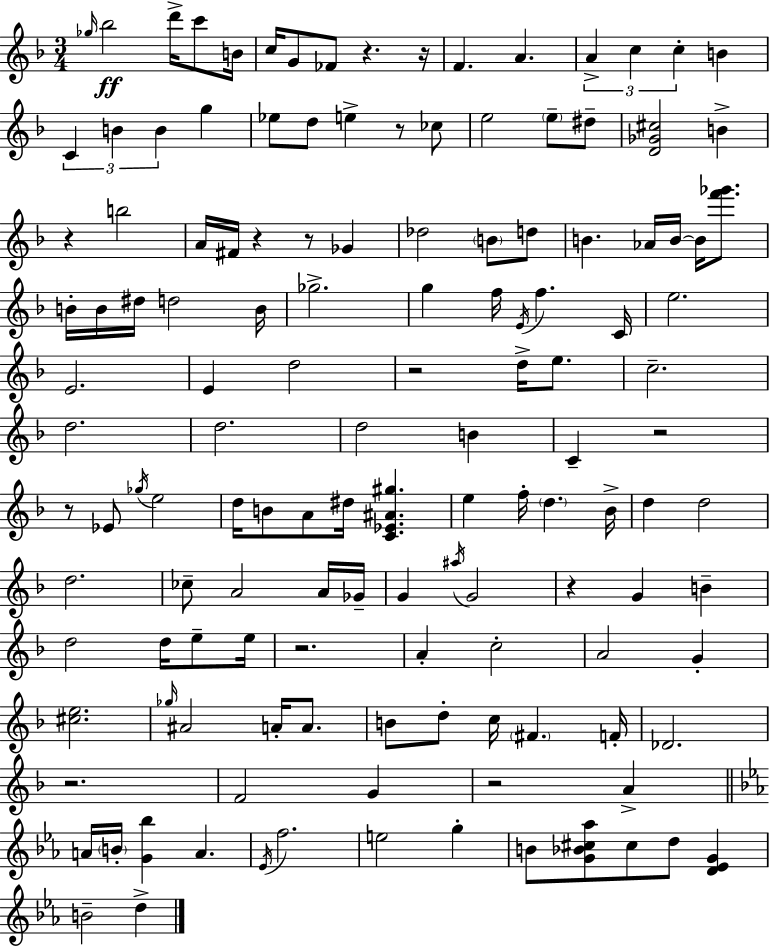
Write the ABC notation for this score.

X:1
T:
M:3/4
L:1/8
K:F
{_g/2} !ff!b4 !accent!d'/2 c' =B/2 | c/2 G _F z3 z/2 | F3 A3 | (3!accent!A2 c2 .c2 =B2 |
(3C2 =B2 =B2 g2 | _e d !accent!=e2 z _c | e4 !tenuto!e !tenuto!^d | [D_G^c]4 !accent!=B2 |
z2 =b4 | A/2 ^F/2 z2 z _G2 | _d4 =B =d | =B3 _A/2 =B/2- =B/2 [f'_g']3/2 |
.=B/2 =B/2 ^d/2 =d4 =B/2 | !accent!_g6 | g2 f/2 {/E/2} f3 C/2 | e6 |
E6 | E2 d4 | z4 !accent!d/2 e3/2 | !tenuto!c6 |
d6 | d6 | d4 =B2 | !tenuto!C2 z4 |
z _E {/_g/2} =e4 | d/2 =B A ^d/2 [C_E^A^g]3 | e2 .f/2 d3 !accent!B/2 | d2 d4 |
d6 | !tenuto!_c A4 A/2 !tenuto!_G/2 | G2 {/^a/2} G4 | z2 G2 !tenuto!=B2 |
d4 d/2 !tenuto!e e/2 | z6 | .A2 .c4 | A4 .G2 |
[^ce]6 | {_g/2} ^A4 .=A/2 =A3/2 | =B .d c/2 ^F3 .=F/2 | _D6 |
z6 | F4 G2 | z4 !accent!A2 ||
K:Eb
=A/2 .=B/2 [G_b]2 =A3 | {/E/2} f6 | =e4 .g2 | =B [G_B^ca] ^c d [DEG]2 |
!tenuto!=B4 !accent!d2 |]